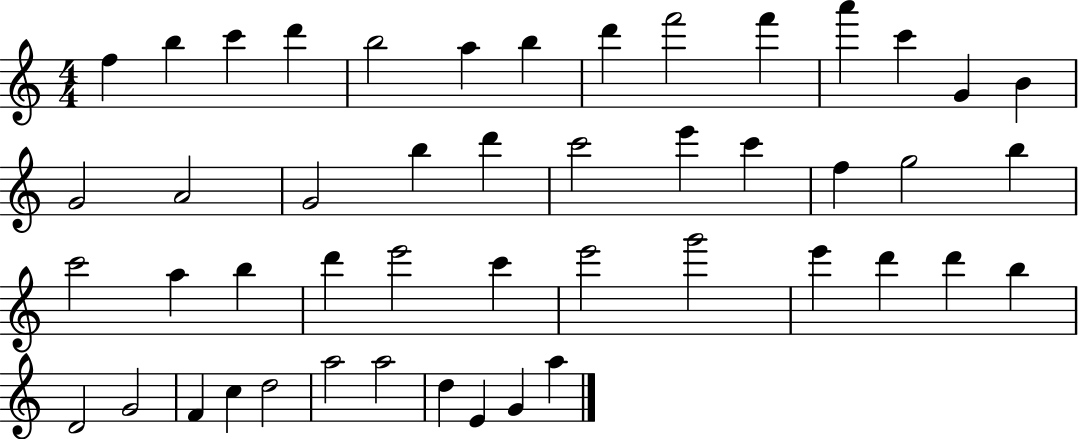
F5/q B5/q C6/q D6/q B5/h A5/q B5/q D6/q F6/h F6/q A6/q C6/q G4/q B4/q G4/h A4/h G4/h B5/q D6/q C6/h E6/q C6/q F5/q G5/h B5/q C6/h A5/q B5/q D6/q E6/h C6/q E6/h G6/h E6/q D6/q D6/q B5/q D4/h G4/h F4/q C5/q D5/h A5/h A5/h D5/q E4/q G4/q A5/q